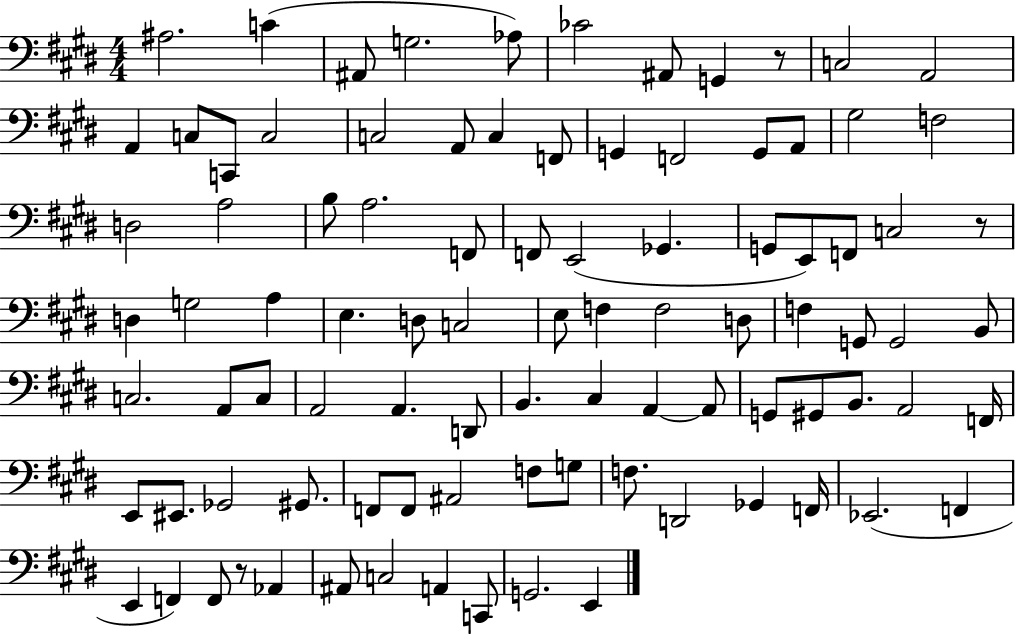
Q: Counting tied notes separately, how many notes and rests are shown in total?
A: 93